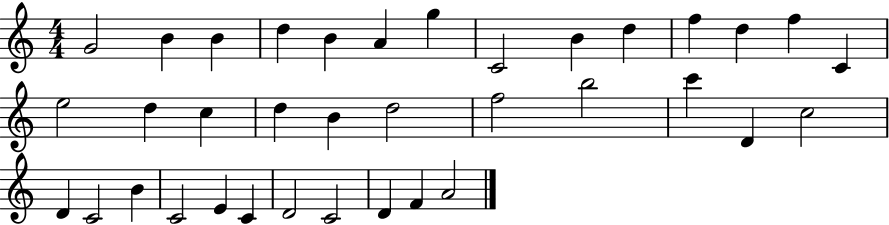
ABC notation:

X:1
T:
M:4/4
L:1/8
K:C
G4 B2 B2 | d2 B2 A2 g2 | C4 B2 d2 | f2 d2 f2 C2 |
e4 d2 c2 | d2 B2 d4 | f4 b4 | c'2 D2 c4 |
D2 C4 B2 | C4 E2 C2 | D4 C4 | D2 F2 A4 |]